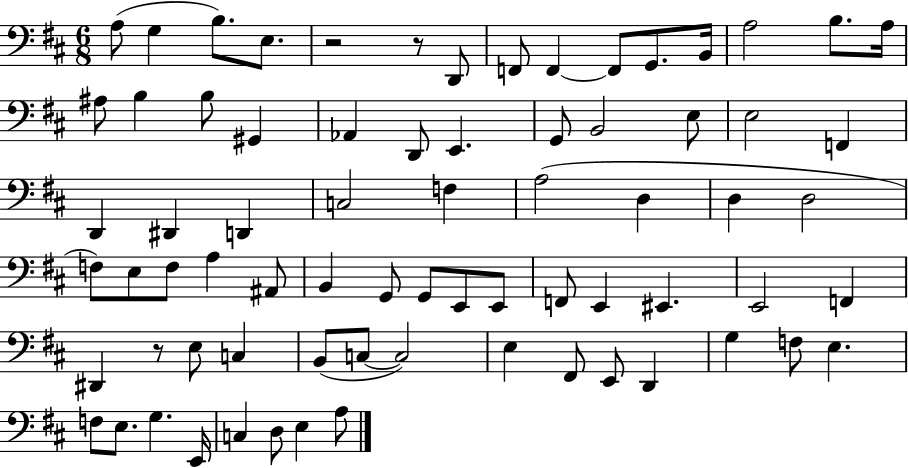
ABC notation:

X:1
T:
M:6/8
L:1/8
K:D clef=bass
(A, G,2 B,3/2) E,3/2 | z4 z D,, | =F,, =F,,2- =F,, G,,3/2 B,,/2 | A,4 B,3/2 A,/2 |
^A, B,2 B, ^G,,2 | _A,,2 D,, E,,3 | G,, B,,4 E, | E,4 =F,,2 |
D,,2 ^D,,2 =D,,2 | =C,4 =F,2 | (A,4 D,2 | D,2 D,4 |
=F,) E, =F, A,2 ^A,, | B,,2 G,, G,, E,, E,, | =F,, E,,2 ^E,,3 | E,,4 =F,,2 |
^D,,2 z E, =C,2 | (B,, =C,- =C,4) | E,2 F,, E,, D,,2 | G,2 =F, E,3 |
=F, E,3/2 G,3 E,,/2 | =C,2 D, E,2 A, |]